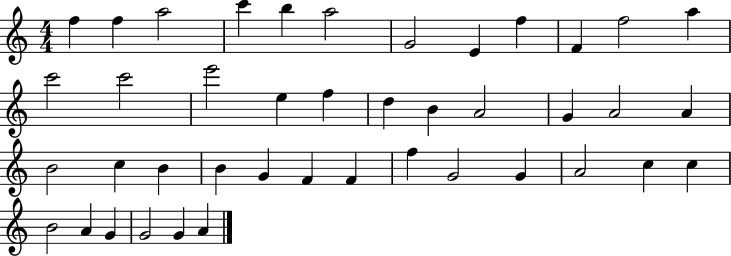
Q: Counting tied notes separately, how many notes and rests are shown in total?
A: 42